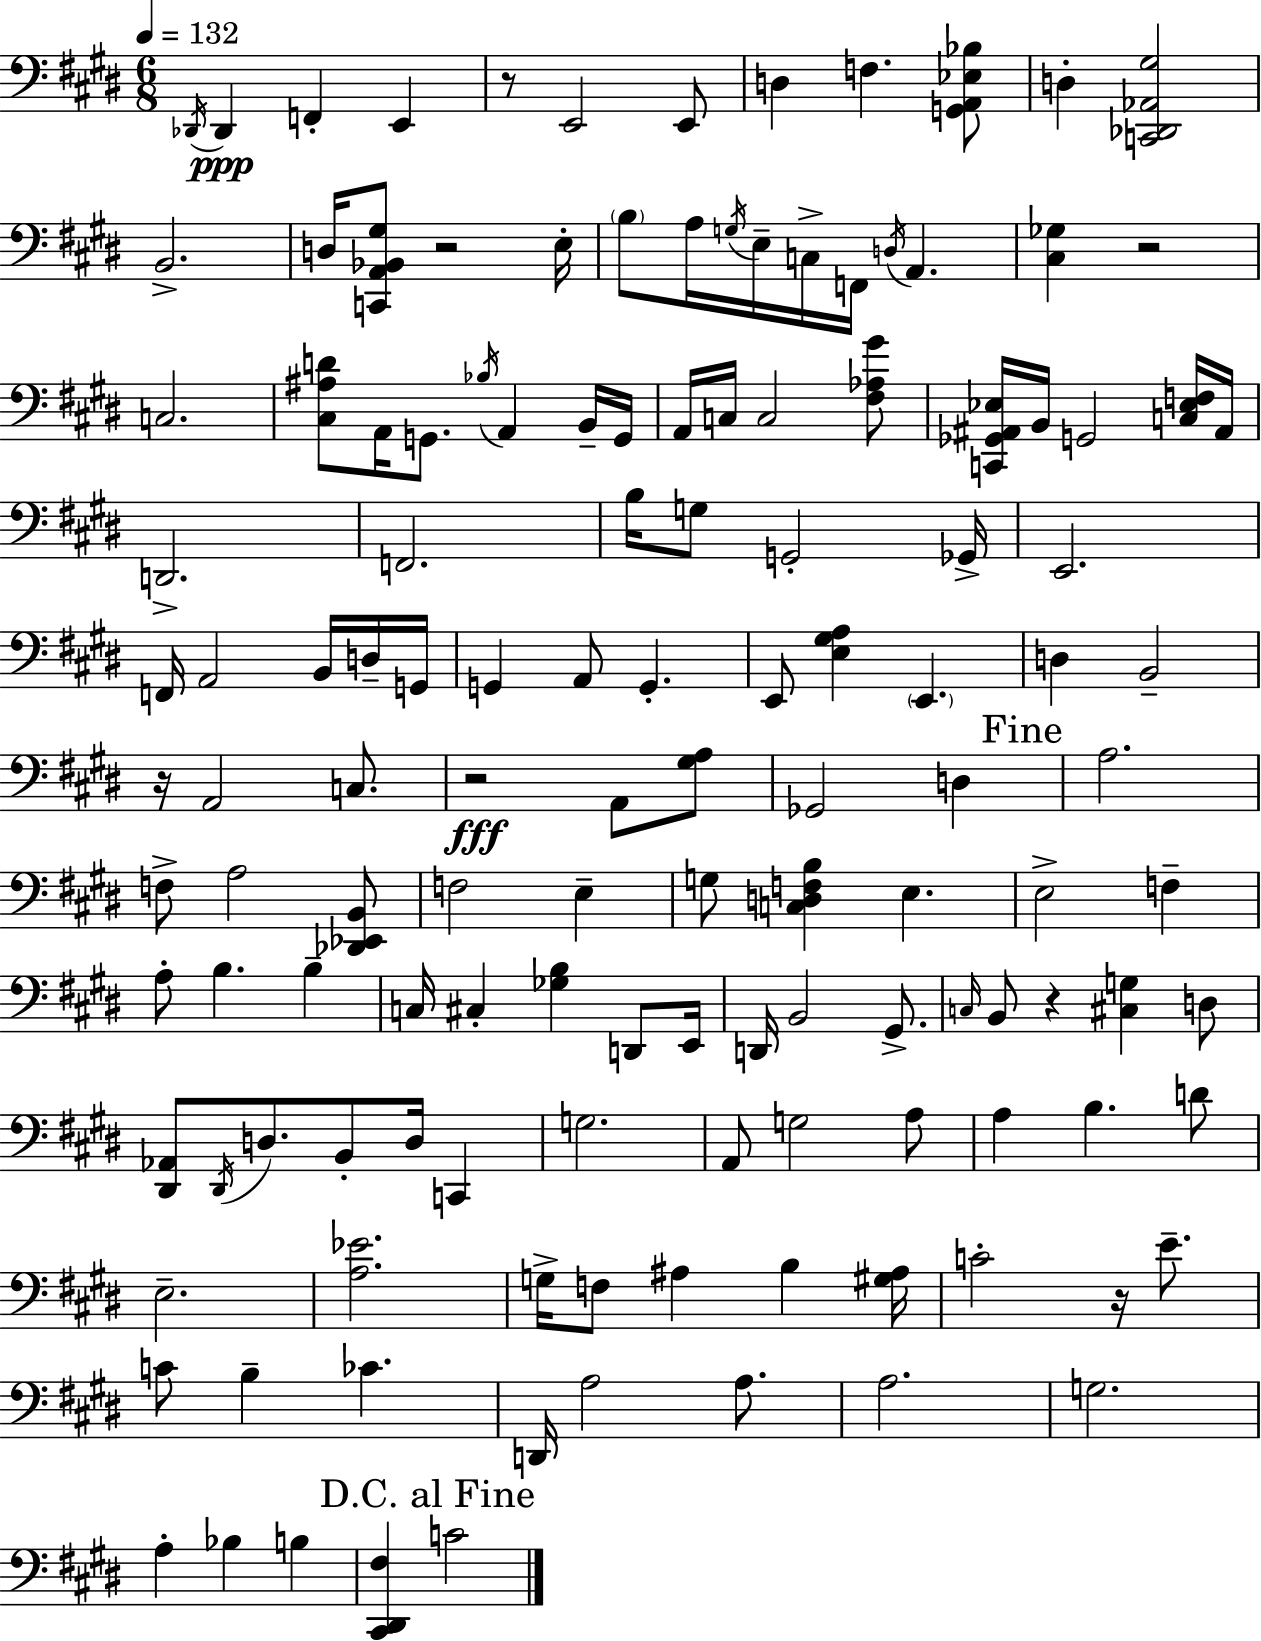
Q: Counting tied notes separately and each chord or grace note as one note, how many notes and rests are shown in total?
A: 135